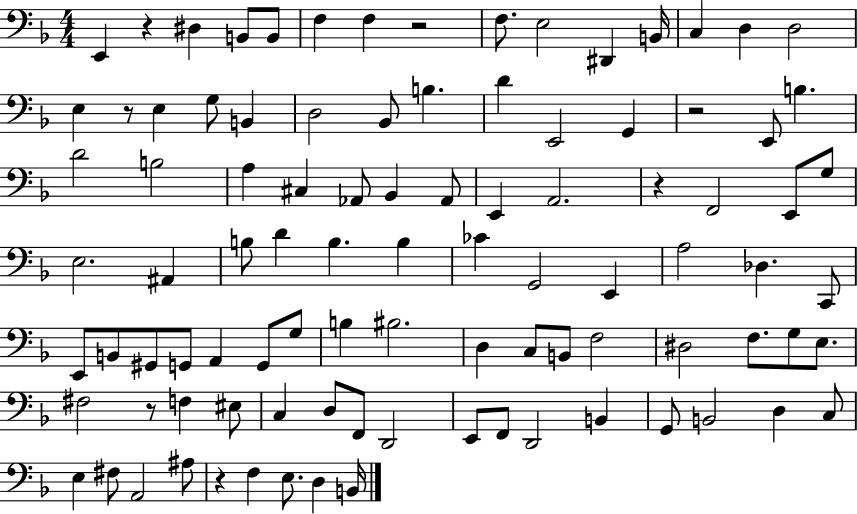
X:1
T:
M:4/4
L:1/8
K:F clef=bass
E,,2 z2 ^D,2 =B,, =B,, | F,2 F,2 z4 | F,3/2 E,4 ^D,,2 =B,,/2 | C,2 D,2 D,4 |
E,2 z E,2 G, =B,,2 | D,4 B,, =B,3 | D2 E,,4 G,,2 | z4 E,, =B,3 |
D4 =B,4 | A,2 ^C,2 _A,, B,,2 _A,, | E,,2 A,,6 | z2 F,,4 E,, G, |
E,6 ^A,,2 | =B, D2 =B,3 =B,2 | _C2 G,,4 E,,2 | A,4 _D,3 C,, |
E,, =B,, ^G,, =G,, A,,2 =G,, =G, | =B,2 ^B,6 | D,2 C, =B,, F,4 | ^D,4 F,3/2 G, E,3/2 |
^F,4 z =F,2 ^E, | C,2 D, F,, D,,4 | E,, F,, D,,4 =B,,2 | G,, =B,,4 D,2 C, |
E,2 ^F, A,,4 ^A, | z2 F,2 E,3/2 D,2 =B,,/2 |]